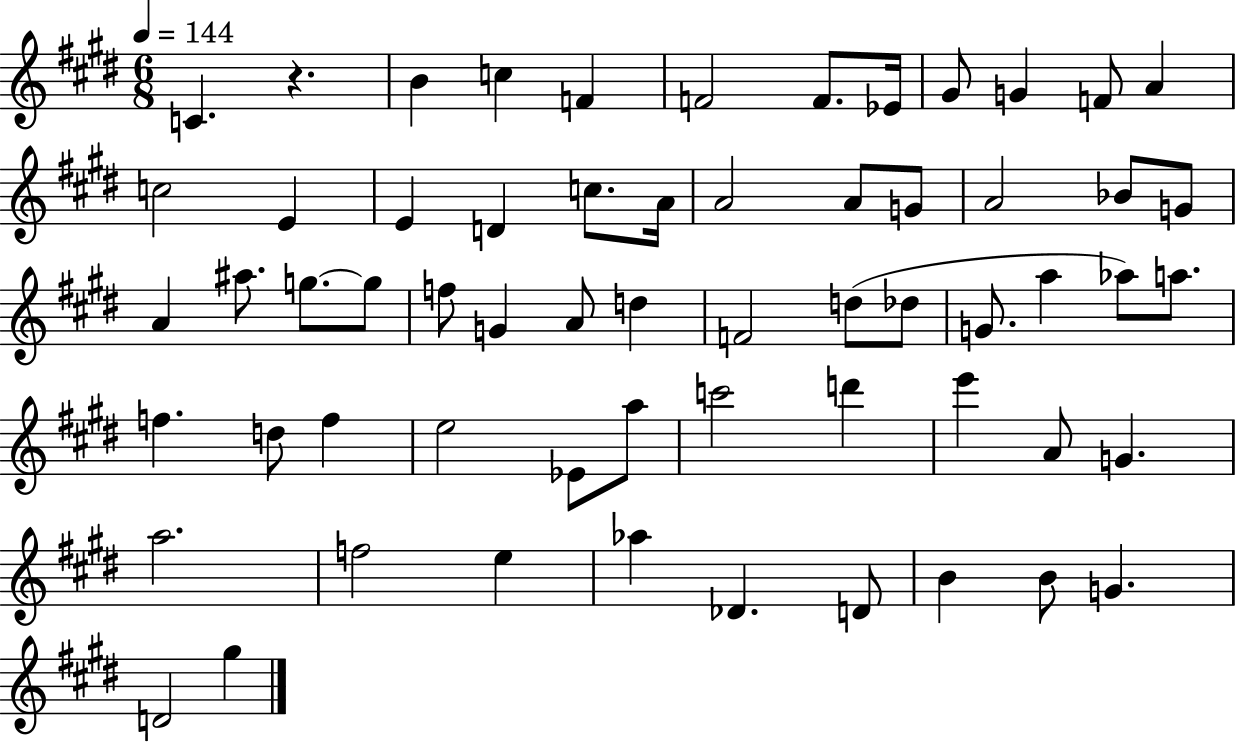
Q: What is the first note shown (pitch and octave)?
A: C4